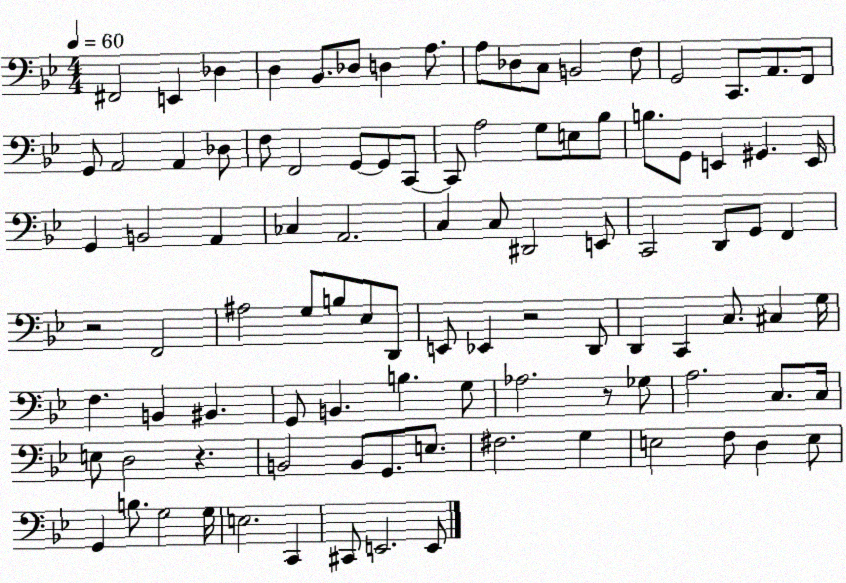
X:1
T:
M:4/4
L:1/8
Q:1/4=60
K:Bb clef=bass
^F,,4 =E,,2 _D,2 | D,2 B,,3/2 _D, =D,2 A,3/2 | A, _D, C, =B,,4 F, | G,,4 C,,3/2 A,,3/2 F,, |
G,, A,,4 A,,2 _D, | F, F,,4 G,,- G,, C,,- | C,, A,4 G, =E, B, | =B,3/2 G,, =E,,2 ^G,,3 =E,,/2 |
G,,2 =B,,4 A,,2 | _C,2 A,,6 | C,2 C, ^D,,4 =E,, | C,,4 D,, G,, F,,2 |
z4 F,,4 | ^A,4 G, =B, E, D,, | =E,, _E,,2 z4 D,, | D,,2 C,,2 C,3/2 ^C,2 G,/2 |
F,3 =B,,2 ^B,,3 | G,, =B,,3 =B,3 G, | _A,6 z _G, | A,6 C,3/2 C,/2 |
=E, D,4 z3 | =B,,4 =B,, G,,3/2 =E,3/2 | ^F,6 G,2 | =E,4 F, D,2 =E, |
G,,2 =B,3/2 G,4 G,/2 | =E,6 C,,2 | ^C,, =E,,6 =E,, |]